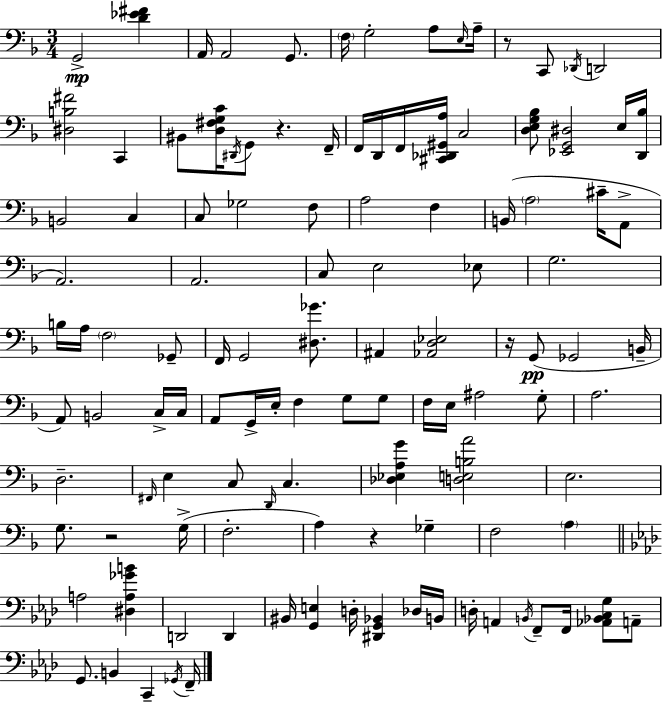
X:1
T:
M:3/4
L:1/8
K:F clef=bass
!mp!!accent!G,,4 [D_E^F]2 | A,,/2 A,,4 G,,3/2 | F,/2 .G,4 A, {E,/2} !tenuto!A,/2 | z C,, {/_D,,/2} =D,,4 |
[^D,=B,^F]4 C,,2 | ^B,, [D,^F,G,C]/2 {/^D,,/2} G,, z3 !tenuto!=F,,/2 | F,,/2 D,,/2 F,,/2 [^C,,_D,,^G,,A,]/2 =C,4 | [D,E,G,B,] [_E,,G,,^D,]4 =E,/2 [=D,,B,]/2 |
=B,,4 C,2 | C, _G,4 F, | A,4 F,2 | (=B,,/2 A,4 !tenuto!^C/2 !accent!A,, |
A,,6) | A,,6 | C, E,4 _E, | G,6 |
=B,/2 A,/2 F,4 !tenuto!_G,, | F,,/2 G,,4 [^D,_G]3/2 | ^A,,2 [_A,,D,_E,]4 | z/2 (!pp!G,, _G,,4 !tenuto!=B,,/2 |
A,,) =B,,4 !accent!C,/2 C,/2 | A,, !accent!G,,/2 .E,/2 F,2 G, G, | F,/2 E,/2 ^A,4 .G, | A,6 |
!tenuto!D,6 | {^F,,/2} E,2 C, {D,,/2} C,3 | [_D,_E,A,G]2 [=D,=E,=B,A]4 | E,6 |
G,3/2 z4 (!accent!G,/2 | .F,6 | A,2) z2 !tenuto!_G,2 | F,4 A,2 ||
K:Fm clef=bass
=A,4 [^D,=A,_G=B]2 | =D,,4 =D,,2 | ^B,,/2 [G,,=E,]2 .=D,/2 [^D,,G,,_B,,]2 _D,/2 =B,,/2 | .=D,/2 =A,,2 {/=B,,/2} !tenuto!F,, F,,/2 [_A,,_B,,C,G,] !tenuto!=A,, |
G,,3/2 =B,,2 !tenuto!C,,2 {/_G,,/2} !tenuto!F,,/2 |]